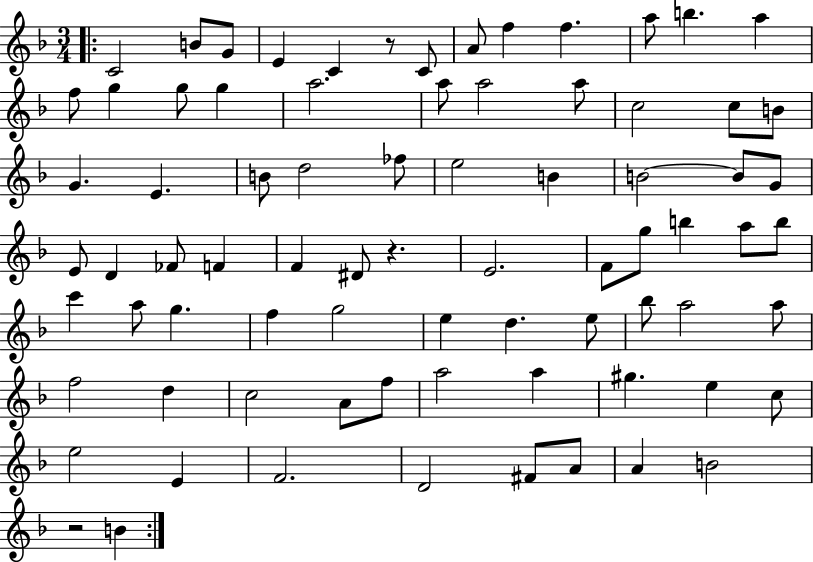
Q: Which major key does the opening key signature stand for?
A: F major